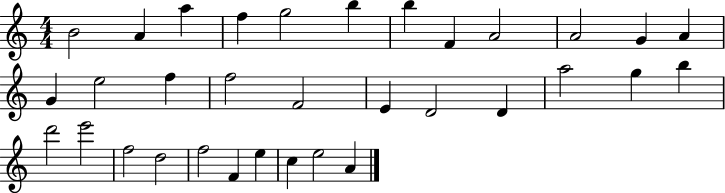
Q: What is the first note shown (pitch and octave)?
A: B4